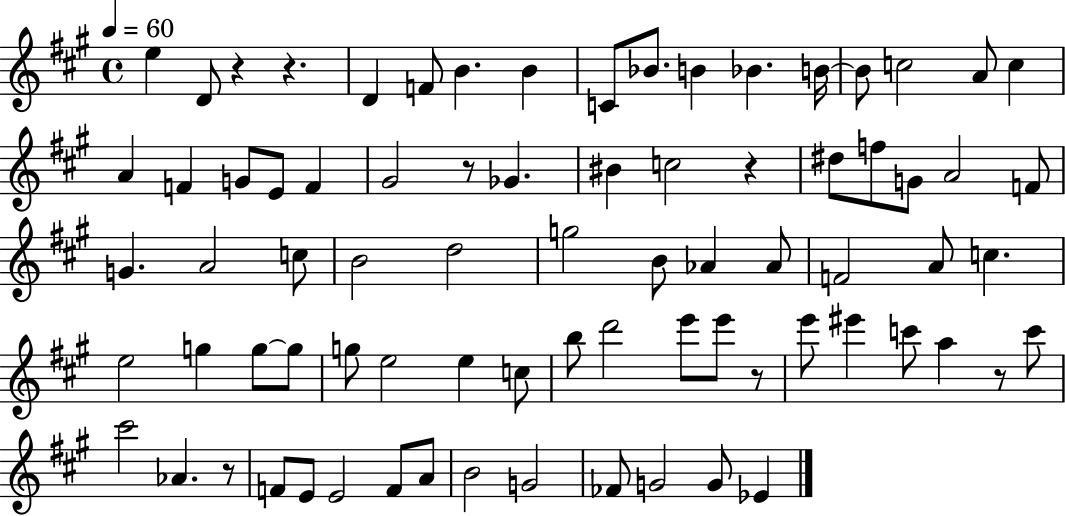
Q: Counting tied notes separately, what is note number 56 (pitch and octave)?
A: C6